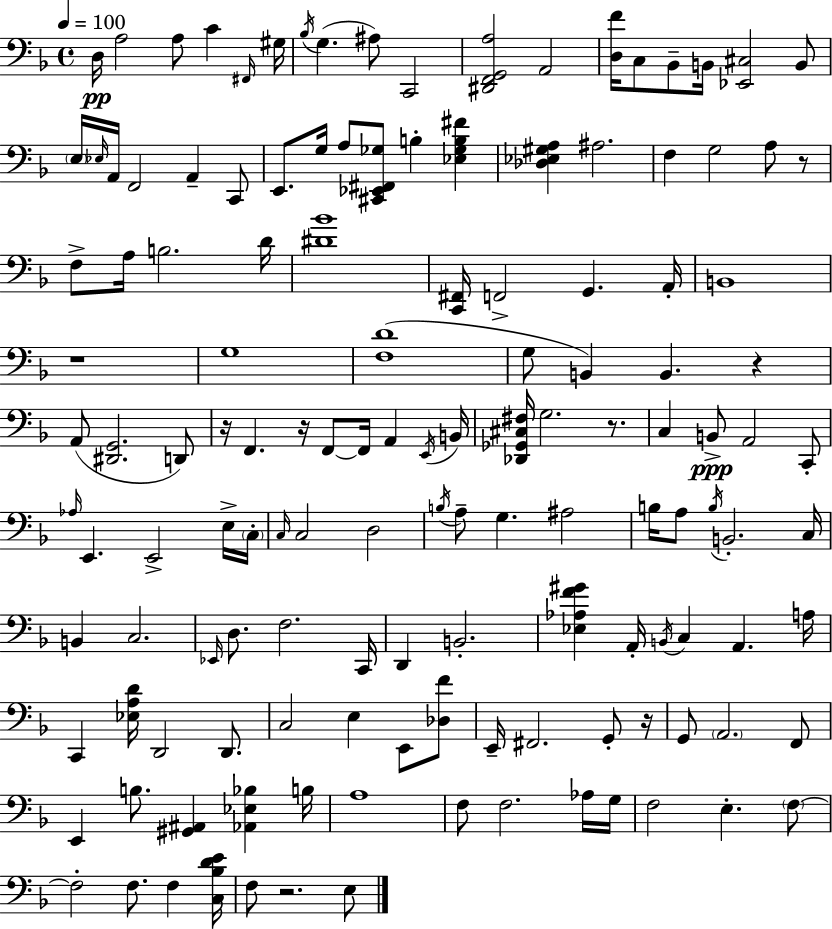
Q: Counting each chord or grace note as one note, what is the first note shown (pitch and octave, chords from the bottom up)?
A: D3